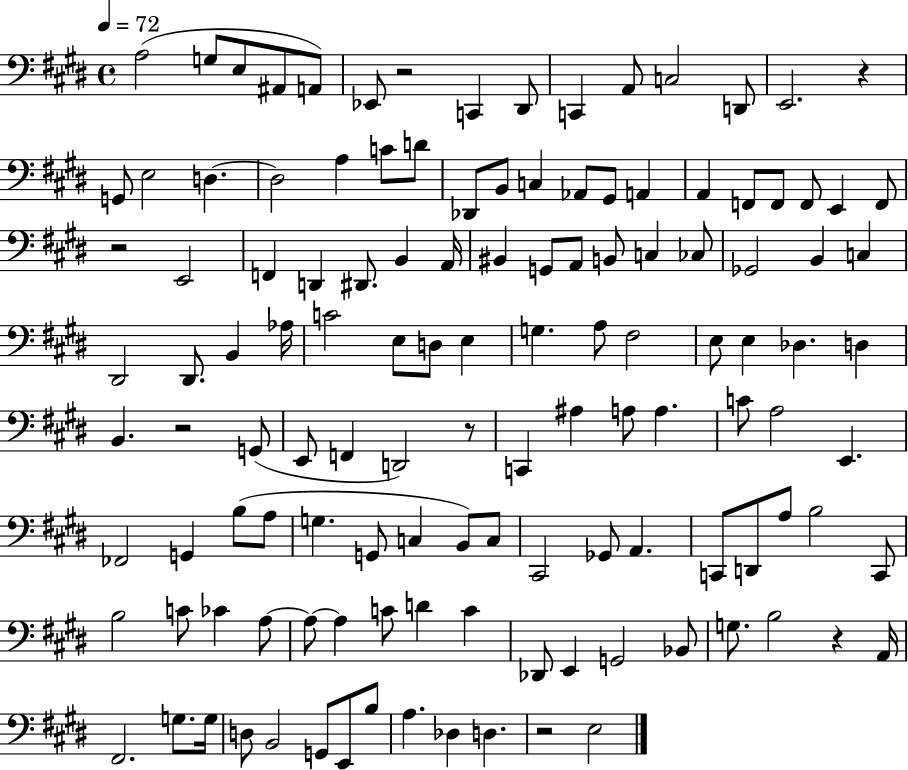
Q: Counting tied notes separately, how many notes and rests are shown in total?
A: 126